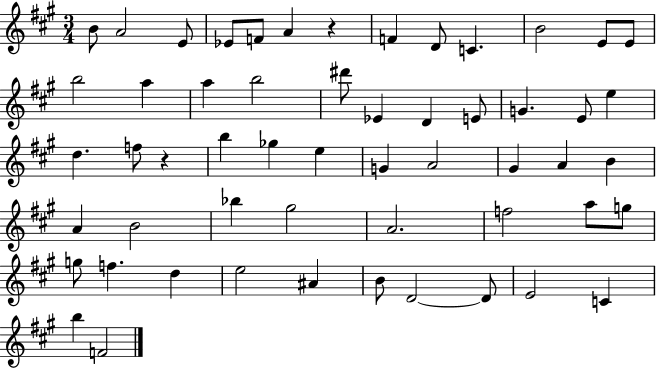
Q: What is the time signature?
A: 3/4